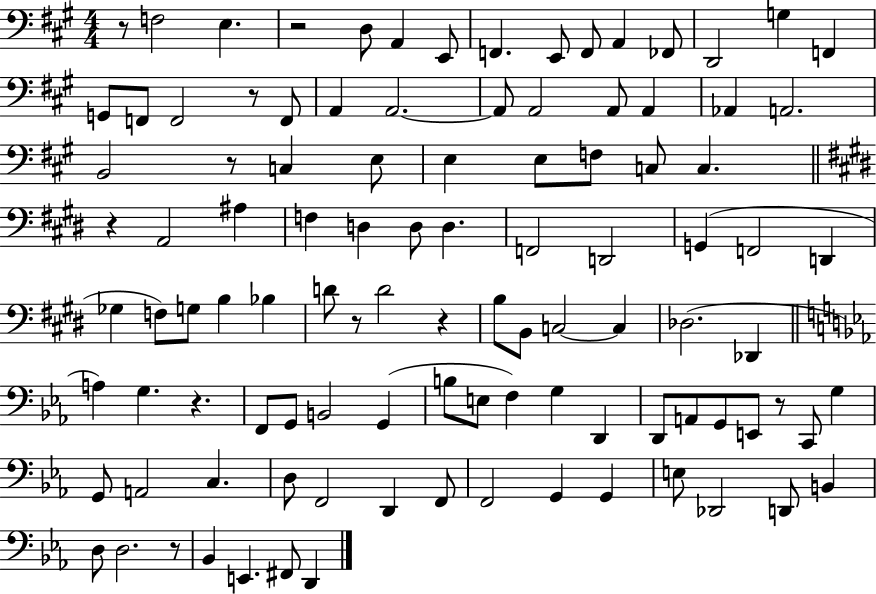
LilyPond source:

{
  \clef bass
  \numericTimeSignature
  \time 4/4
  \key a \major
  r8 f2 e4. | r2 d8 a,4 e,8 | f,4. e,8 f,8 a,4 fes,8 | d,2 g4 f,4 | \break g,8 f,8 f,2 r8 f,8 | a,4 a,2.~ | a,8 a,2 a,8 a,4 | aes,4 a,2. | \break b,2 r8 c4 e8 | e4 e8 f8 c8 c4. | \bar "||" \break \key e \major r4 a,2 ais4 | f4 d4 d8 d4. | f,2 d,2 | g,4( f,2 d,4 | \break ges4 f8) g8 b4 bes4 | d'8 r8 d'2 r4 | b8 b,8 c2~ c4 | des2.( des,4 | \break \bar "||" \break \key ees \major a4) g4. r4. | f,8 g,8 b,2 g,4( | b8 e8 f4) g4 d,4 | d,8 a,8 g,8 e,8 r8 c,8 g4 | \break g,8 a,2 c4. | d8 f,2 d,4 f,8 | f,2 g,4 g,4 | e8 des,2 d,8 b,4 | \break d8 d2. r8 | bes,4 e,4. fis,8 d,4 | \bar "|."
}